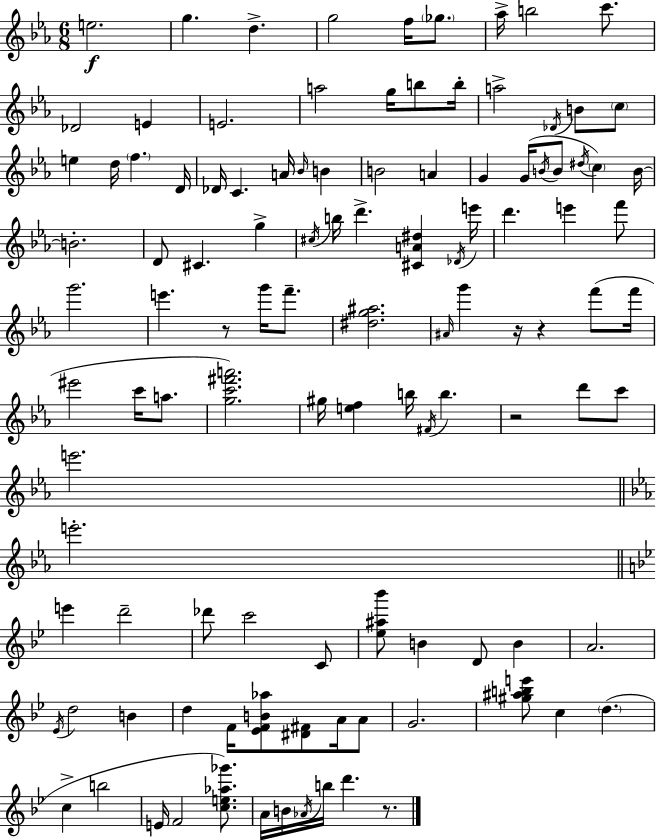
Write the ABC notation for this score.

X:1
T:
M:6/8
L:1/8
K:Cm
!f!=e6 | g3 !accent!d3 | g4 f/2 _g3/2 | !accent!a/2 =b4 c'3/2 |
_D4 =E2 | =E6 | =a4 g/2 =b .=b/2 | !accent!=a4 {/_D/2} =B c |
=e2 d/2 f3 D/2 | _D/2 C3 =A/2 {B/2} =B2 | =B4 =A2 | G2 (G/2 {/=B/2} =B {/^d/2} c2) =B/2- |
.=B6 | D ^C3 !accent!g2 | {/^c/2} =b/2 !accent!d'3 [^C=A^d]2 {/_D/2} =e'/2 | d'3 =e'2 f' |
g'6 | =e'3 z g'/2 !tenuto!f'3/2 | [^dg^a]6 | {^A/2} g'2 z/2 z2 (f' f'/2 |
^e'4 c'/2 =a3/2 | [gc'^f'=a']6) | ^g/2 [=ef]2 =b/2 {/^F/2} =b3 | z4 d' c' |
=e'6 ||
K:Cm
.=e'6 ||
K:Gm
=e'2 !tenuto!d'4 | _d' c'4 C | [e^ab'] =B2 D =B2 | A6 |
{/E/2} d4 =B2 | d2 F/2 [EF=B_a] [^D^F] =A/2 =A | G6 | [^g^a=b=e'] c2 (d3 |
!accent!c2 =b4 | =E/2 F4 [c=e_a_g']3/2) | A/2 =B/2 {/_A/2} =b/2 d'3 z3/2 |]